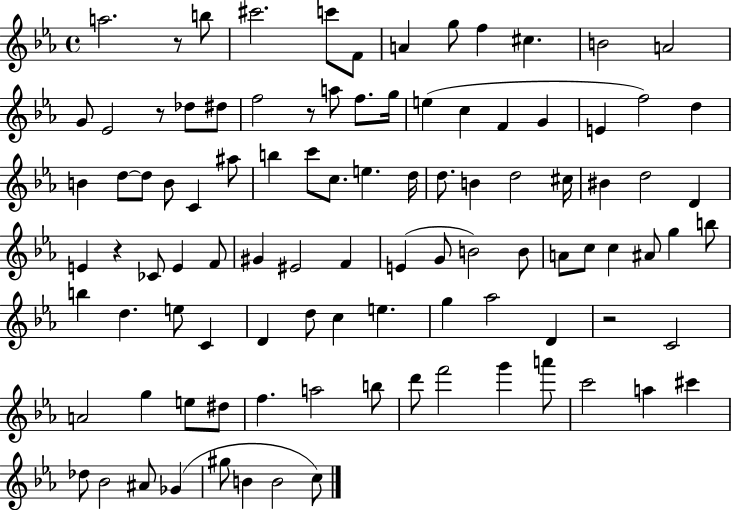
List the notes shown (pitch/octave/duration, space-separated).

A5/h. R/e B5/e C#6/h. C6/e F4/e A4/q G5/e F5/q C#5/q. B4/h A4/h G4/e Eb4/h R/e Db5/e D#5/e F5/h R/e A5/e F5/e. G5/s E5/q C5/q F4/q G4/q E4/q F5/h D5/q B4/q D5/e D5/e B4/e C4/q A#5/e B5/q C6/e C5/e. E5/q. D5/s D5/e. B4/q D5/h C#5/s B#4/q D5/h D4/q E4/q R/q Cb4/e E4/q F4/e G#4/q E#4/h F4/q E4/q G4/e B4/h B4/e A4/e C5/e C5/q A#4/e G5/q B5/e B5/q D5/q. E5/e C4/q D4/q D5/e C5/q E5/q. G5/q Ab5/h D4/q R/h C4/h A4/h G5/q E5/e D#5/e F5/q. A5/h B5/e D6/e F6/h G6/q A6/e C6/h A5/q C#6/q Db5/e Bb4/h A#4/e Gb4/q G#5/e B4/q B4/h C5/e